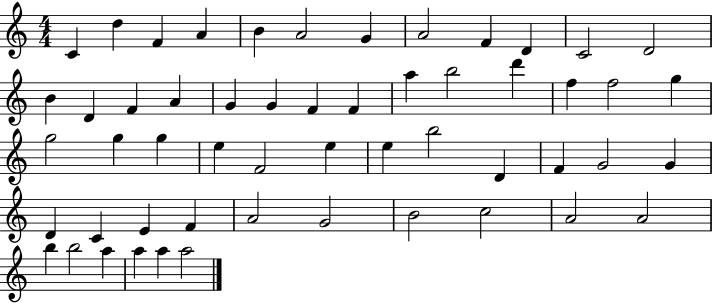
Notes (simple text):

C4/q D5/q F4/q A4/q B4/q A4/h G4/q A4/h F4/q D4/q C4/h D4/h B4/q D4/q F4/q A4/q G4/q G4/q F4/q F4/q A5/q B5/h D6/q F5/q F5/h G5/q G5/h G5/q G5/q E5/q F4/h E5/q E5/q B5/h D4/q F4/q G4/h G4/q D4/q C4/q E4/q F4/q A4/h G4/h B4/h C5/h A4/h A4/h B5/q B5/h A5/q A5/q A5/q A5/h